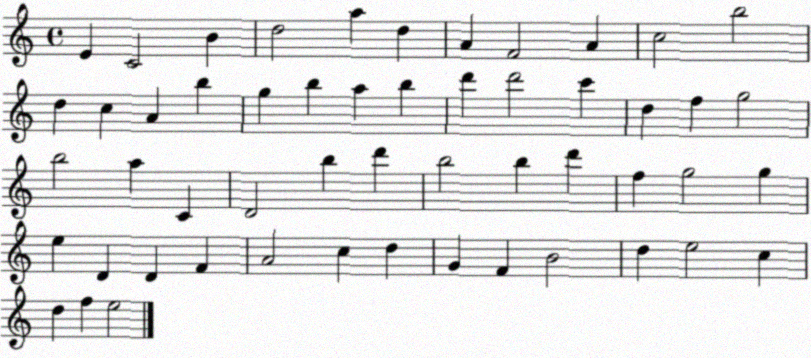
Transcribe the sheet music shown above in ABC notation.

X:1
T:
M:C
L:1/8
K:C
E2 C4 B2 | d4 a2 d2 | A2 F4 A2 | c4 b4 |
d2 c2 A2 b2 | g2 b2 a2 b2 | d'2 d'4 c'2 | d2 f2 g4 |
b4 a2 C2 | D4 b2 d'2 | b4 b2 d'2 | f2 g4 g2 |
e2 D2 D2 F2 | A4 c2 d2 | G2 F2 B4 | d2 e4 c2 |
d2 f2 e4 |]